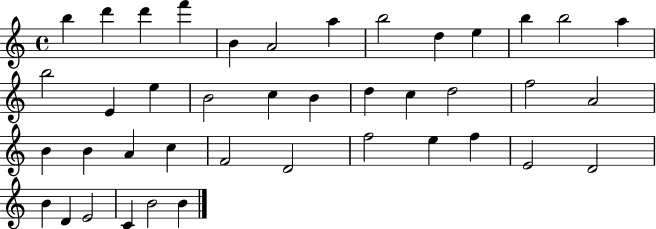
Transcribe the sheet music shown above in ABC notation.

X:1
T:
M:C
L:1/8
K:C
b2 d'2 d'2 f'2 | B2 A4 a2 | b4 d2 e2 | b2 b4 a2 |
b4 E2 e2 | B4 c2 B2 | d2 c2 d4 | f4 A4 |
B2 B2 A2 c2 | F4 D4 | f4 e2 f2 | E4 D4 |
B2 D2 E4 | C2 B4 B2 |]